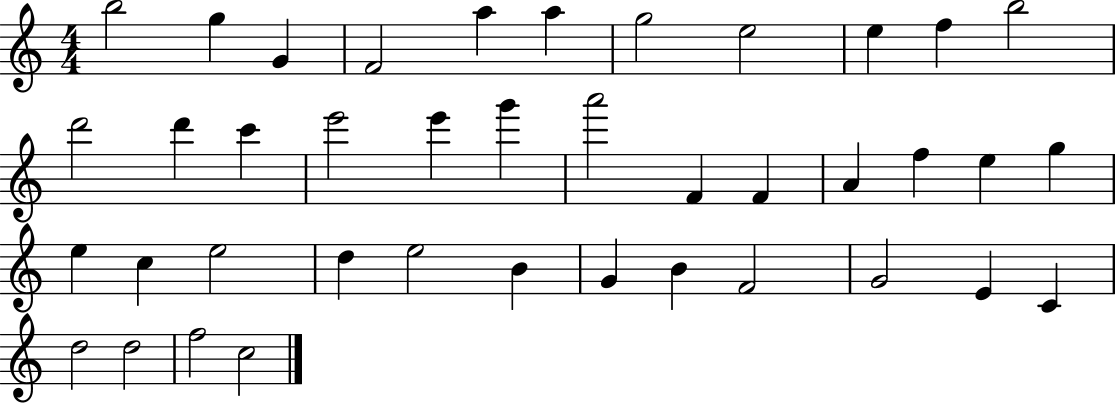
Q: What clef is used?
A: treble